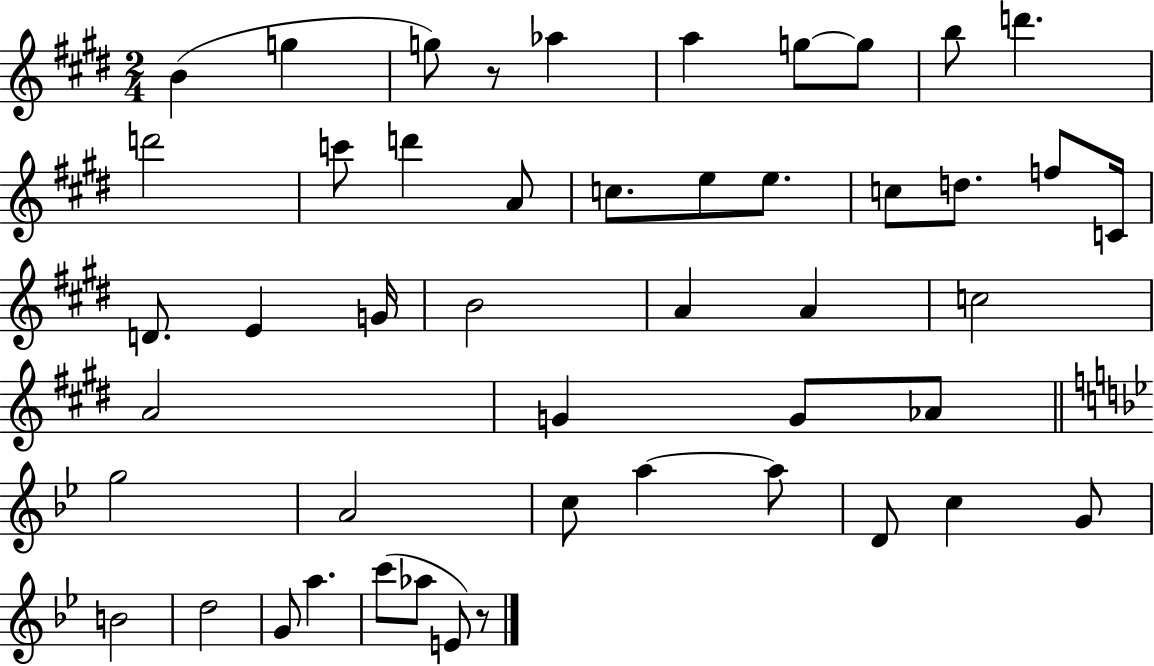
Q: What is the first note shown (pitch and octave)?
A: B4